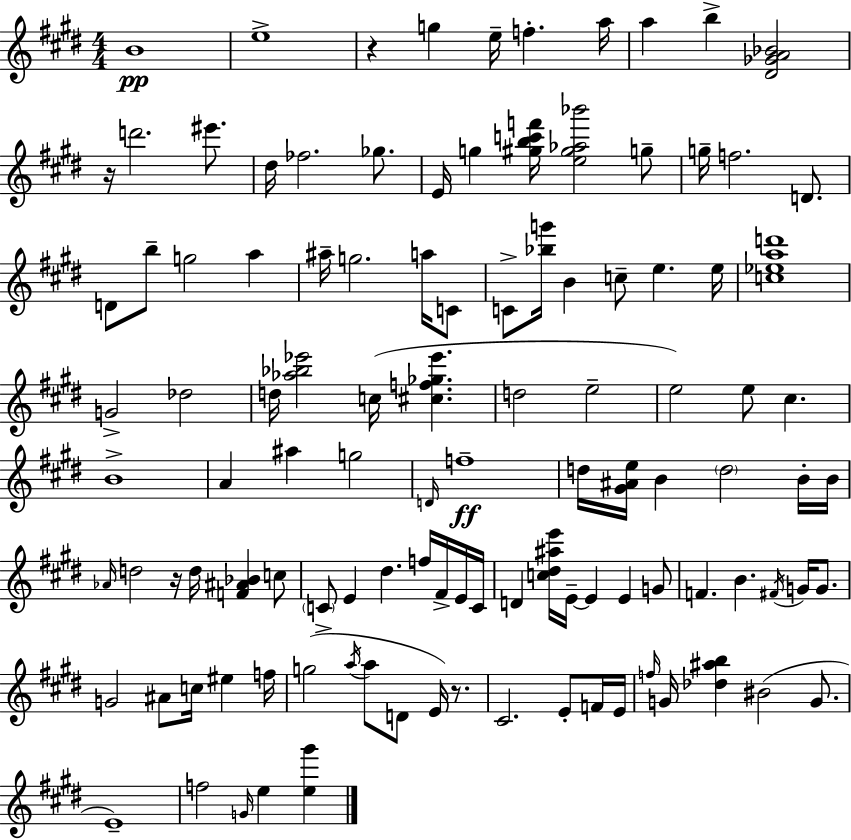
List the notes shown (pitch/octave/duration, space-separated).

B4/w E5/w R/q G5/q E5/s F5/q. A5/s A5/q B5/q [D#4,Gb4,A4,Bb4]/h R/s D6/h. E#6/e. D#5/s Fb5/h. Gb5/e. E4/s G5/q [G#5,B5,C6,F6]/s [E5,G#5,Ab5,Bb6]/h G5/e G5/s F5/h. D4/e. D4/e B5/e G5/h A5/q A#5/s G5/h. A5/s C4/e C4/e [Bb5,G6]/s B4/q C5/e E5/q. E5/s [C5,Eb5,A5,D6]/w G4/h Db5/h D5/s [Ab5,Bb5,Eb6]/h C5/s [C#5,F5,Gb5,Eb6]/q. D5/h E5/h E5/h E5/e C#5/q. B4/w A4/q A#5/q G5/h {D4/s} F5/w D5/s [G#4,A#4,E5]/s B4/q D5/h B4/s B4/s {Ab4/s} D5/h R/s D5/s [F4,A#4,Bb4]/q C5/e C4/e E4/q D#5/q. F5/s F#4/s E4/s C4/s D4/q [C5,D#5,A#5,E6]/s E4/s E4/q E4/q G4/e F4/q. B4/q. {F#4/s} G4/s G4/e. G4/h A#4/e C5/s E#5/q F5/s G5/h {A5/s} A5/e D4/e E4/s R/e. C#4/h. E4/e F4/s E4/s {F5/s} G4/s [Db5,A#5,B5]/q B#4/h G4/e. E4/w F5/h {G4/s} E5/q [E5,G#6]/q